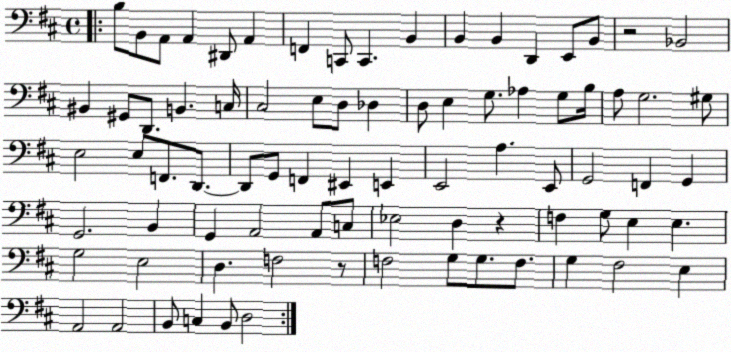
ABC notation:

X:1
T:
M:C
L:1/8
K:D clef=bass
|: B, B,, A,, A,,2 ^D,, A,,2 | =F,,2 =C,, =C,,3 B,,2 | B,,2 B,,2 D,,2 E,, B,, | z4 _B,,4 |
^B,,2 ^G,, D,,3/2 =B,,3 =C,/2 | C,4 E, D, _D,2 | D, E,2 G,3/2 _A,2 G, B,/2 | A, G,6 ^G, |
E,4 E, =F,,3/2 D,,3/2- | D,, G,, =F,,2 ^E,,2 =E,,2 | E,,4 A,3 E,, | G,,4 =F,,2 G,,2 |
G,,6 B,,2 | G,,2 A,,4 A,, =C, | _E,4 D,2 z2 | =F,2 G, E,2 E,3 |
G,4 E,4 | D,3 =F,4 z | =F,4 G, G,3/2 =F,3/2 | G,2 F,4 E,2 |
A,,4 A,,4 | B,, =C,2 B,, D,4 :|